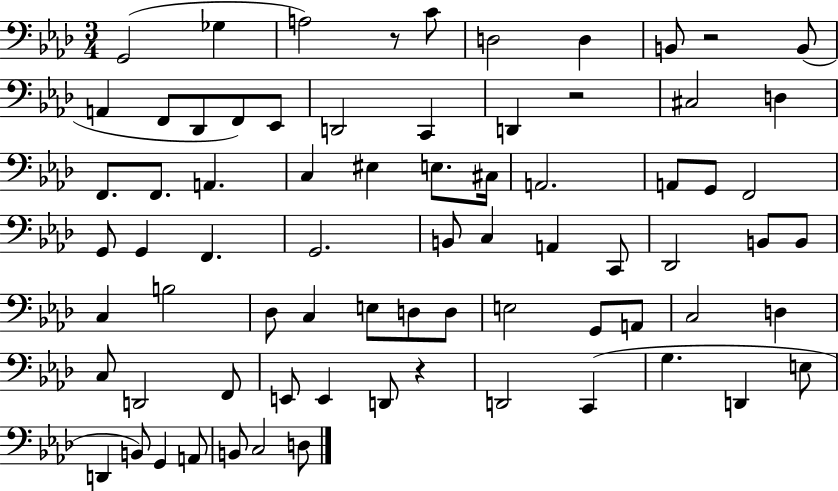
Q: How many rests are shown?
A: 4